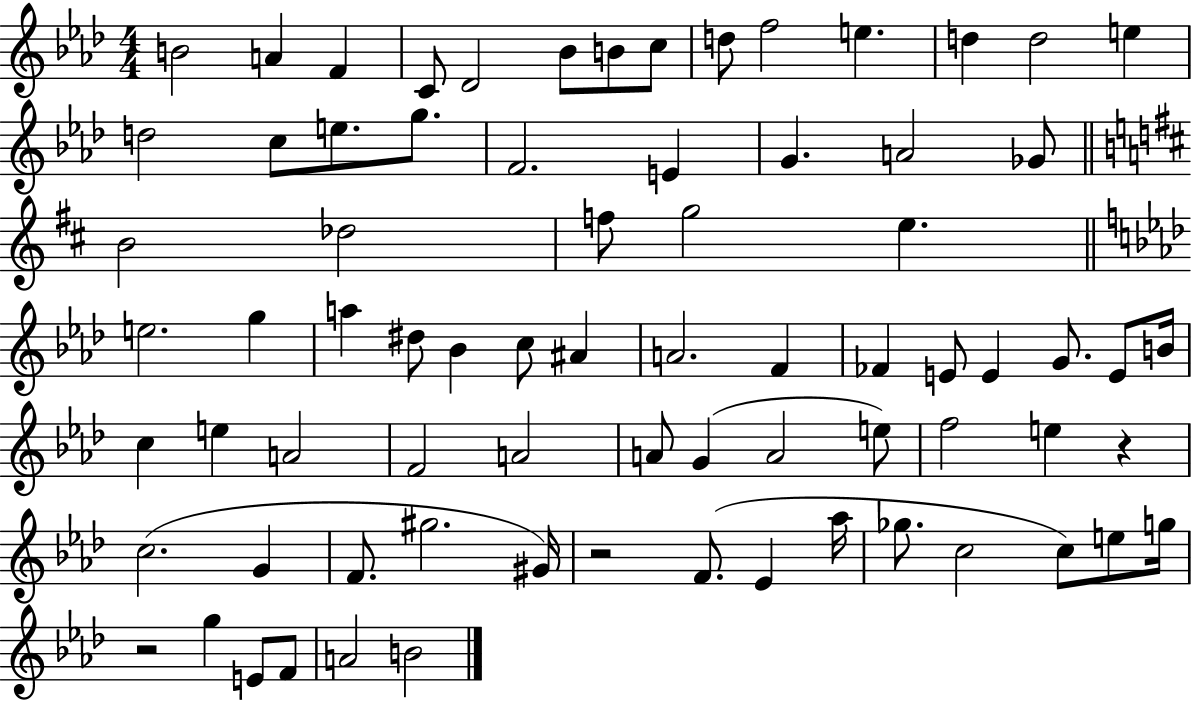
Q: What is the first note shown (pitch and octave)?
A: B4